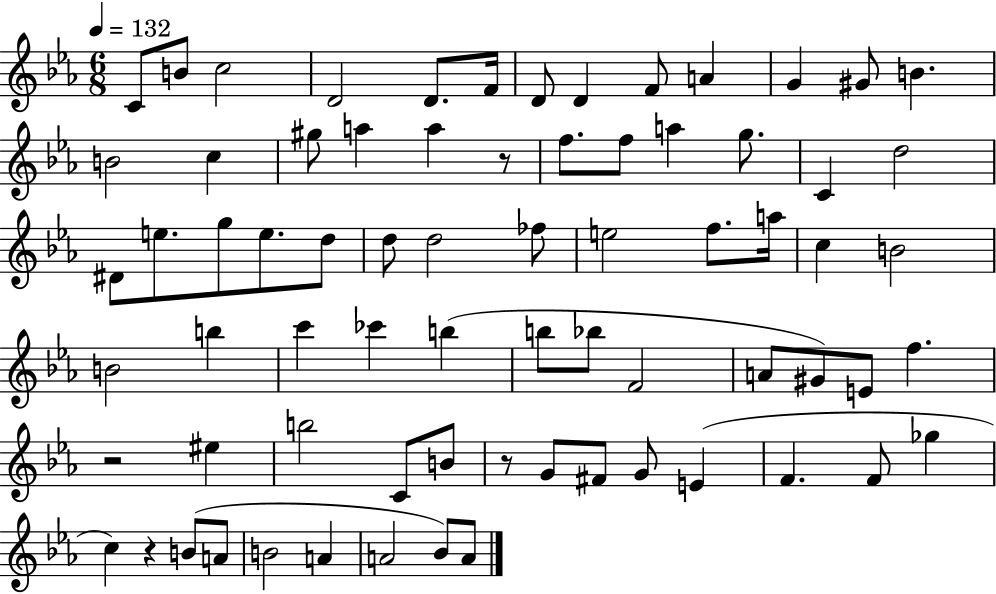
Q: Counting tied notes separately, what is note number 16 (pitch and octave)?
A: G#5